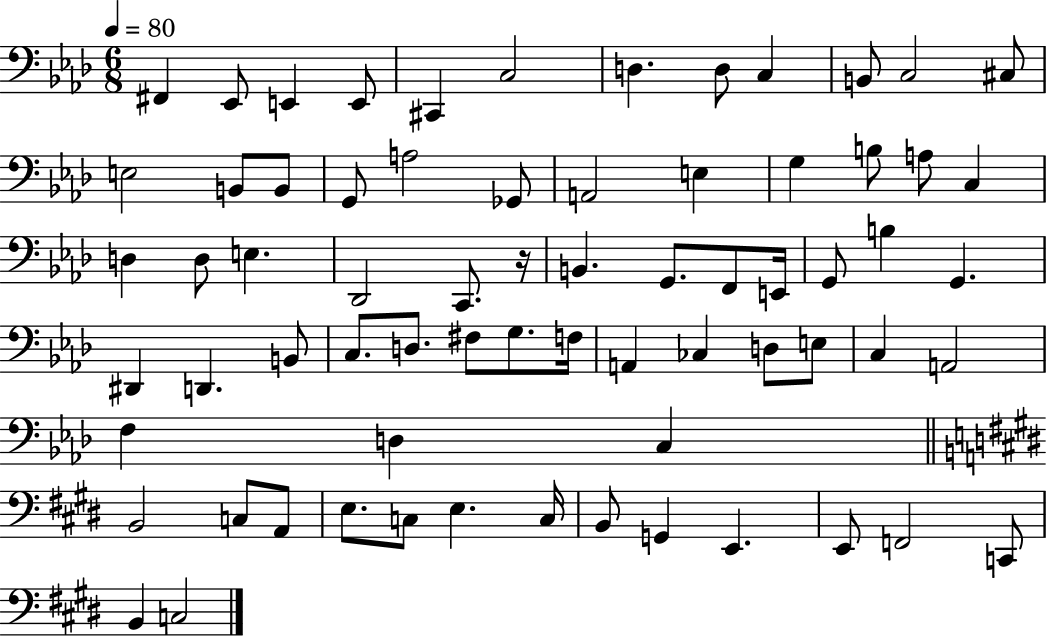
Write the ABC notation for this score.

X:1
T:
M:6/8
L:1/8
Q:1/4=80
K:Ab clef=bass
^F,,2 E,, =E,,2 =E,, | ^C,,2 =C,4 | =D,3 =D, C,2 | =B,, C,4 ^C, |
=E,4 =B,, =B,, | G,, =A,4 _G,, | =A,,4 =E,2 | G,2 =B, =A, C,2 |
=D,2 =D, =E,3 | D,,4 C,,3/2 z/2 | =B,,3 G,,3/2 F,, =E,,/2 | G,, =B,2 G,,3 |
^D,,2 =D,,3 =B,, | C,3/2 =D,3/2 ^F, G,3/2 =F,/2 | =A,,2 _C,2 =D, =E, | C,2 =A,,4 |
F,2 =D,2 C,2 ||
K:E clef=bass
B,,4 =C, A,, | E,3/2 =C, E,3 =C,/2 | B,, =G,,2 E,,3 | E,, =F,,4 =C,, |
B,,2 =C,4 |]